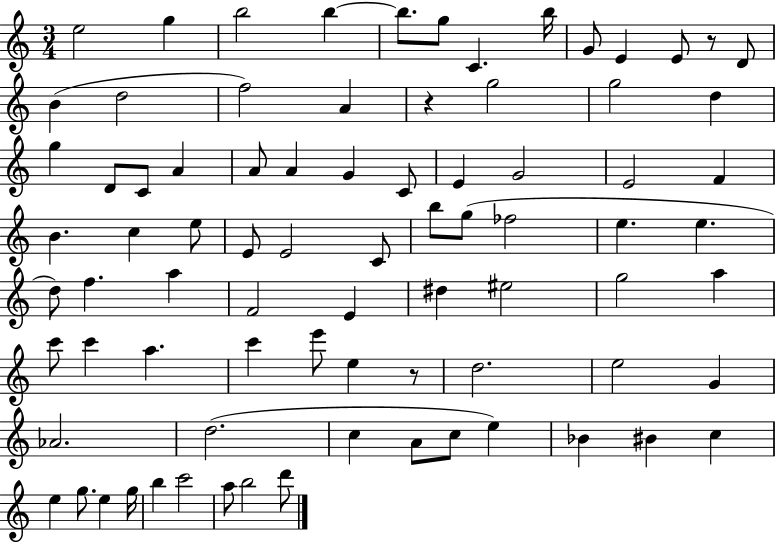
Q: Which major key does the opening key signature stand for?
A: C major